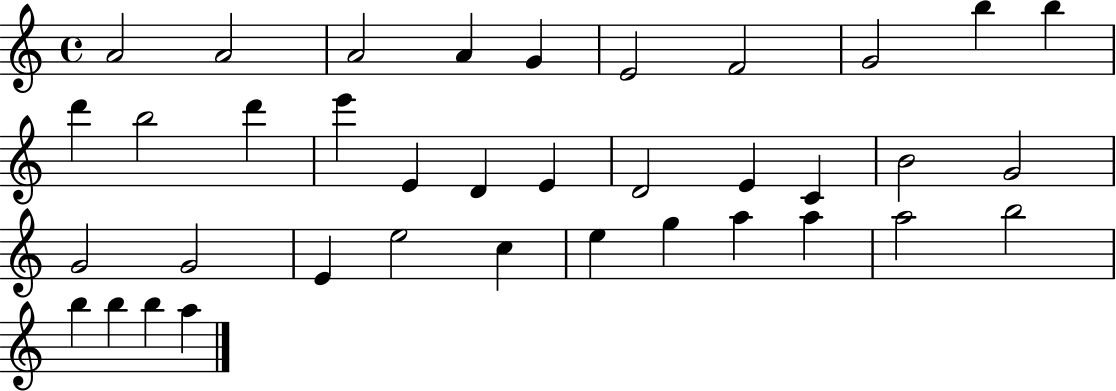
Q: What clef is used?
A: treble